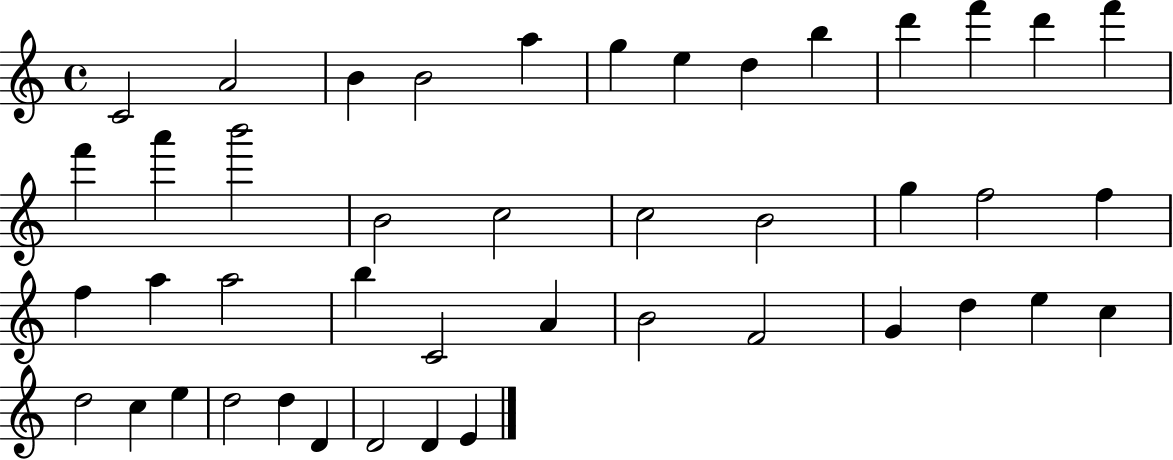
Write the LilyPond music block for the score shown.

{
  \clef treble
  \time 4/4
  \defaultTimeSignature
  \key c \major
  c'2 a'2 | b'4 b'2 a''4 | g''4 e''4 d''4 b''4 | d'''4 f'''4 d'''4 f'''4 | \break f'''4 a'''4 b'''2 | b'2 c''2 | c''2 b'2 | g''4 f''2 f''4 | \break f''4 a''4 a''2 | b''4 c'2 a'4 | b'2 f'2 | g'4 d''4 e''4 c''4 | \break d''2 c''4 e''4 | d''2 d''4 d'4 | d'2 d'4 e'4 | \bar "|."
}